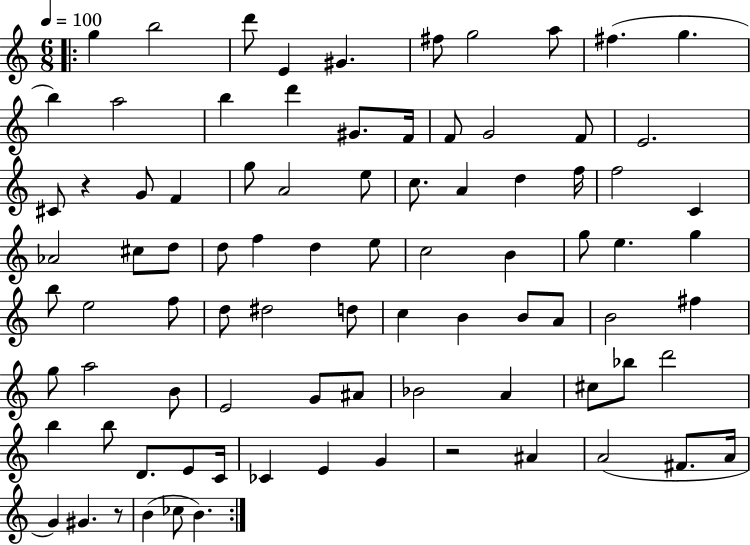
X:1
T:
M:6/8
L:1/8
Q:1/4=100
K:C
|: g2 b4 | d' E2 ^G3 | ^f g4 a | (^f3 g3 |
b2) a4 | b2 d'2 ^G3/2 F/2 | F G4 F | E6 |
^C z2 G F2 | g A4 e | c3/2 A2 d2 f/2 | f4 C2 |
_A4 ^c d | d f2 d2 e | c4 B2 | g e3 g2 |
b e4 f | d ^d4 =d | c2 B2 B A | B4 ^f2 |
g a4 B | E4 G ^A | _B4 A2 | ^c _b d'4 |
b2 b D3/2 E C/2 | _C2 E2 G2 | z4 ^A2 | (A4 ^F3/2 A/2 |
G2) ^G3 z | (B2 _c B3) :|